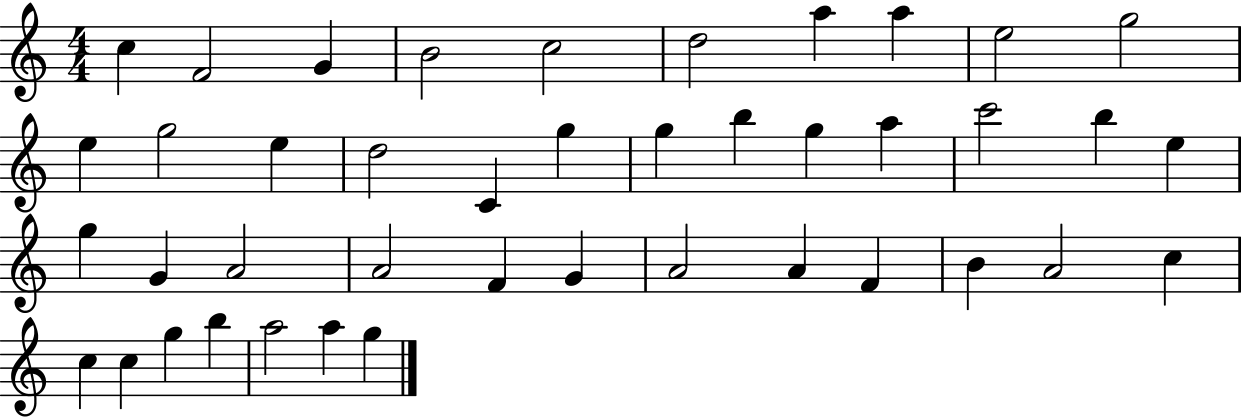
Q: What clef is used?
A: treble